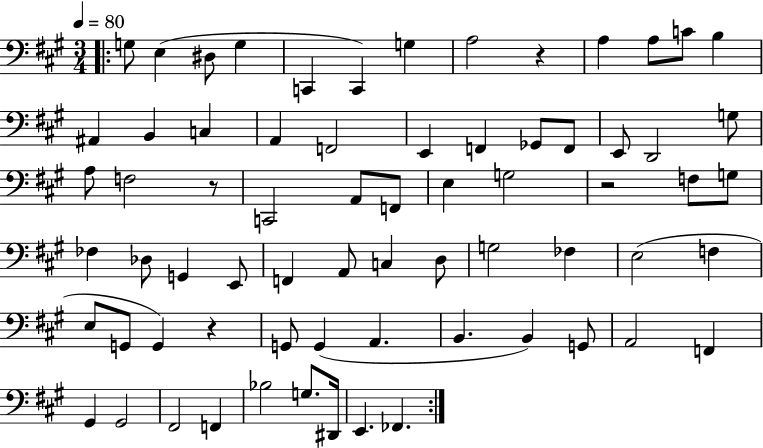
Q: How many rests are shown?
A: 4